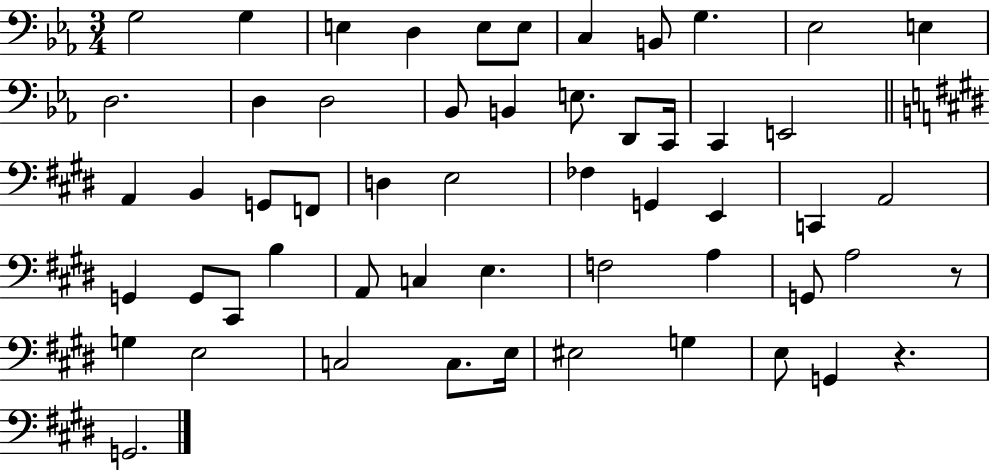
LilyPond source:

{
  \clef bass
  \numericTimeSignature
  \time 3/4
  \key ees \major
  g2 g4 | e4 d4 e8 e8 | c4 b,8 g4. | ees2 e4 | \break d2. | d4 d2 | bes,8 b,4 e8. d,8 c,16 | c,4 e,2 | \break \bar "||" \break \key e \major a,4 b,4 g,8 f,8 | d4 e2 | fes4 g,4 e,4 | c,4 a,2 | \break g,4 g,8 cis,8 b4 | a,8 c4 e4. | f2 a4 | g,8 a2 r8 | \break g4 e2 | c2 c8. e16 | eis2 g4 | e8 g,4 r4. | \break g,2. | \bar "|."
}